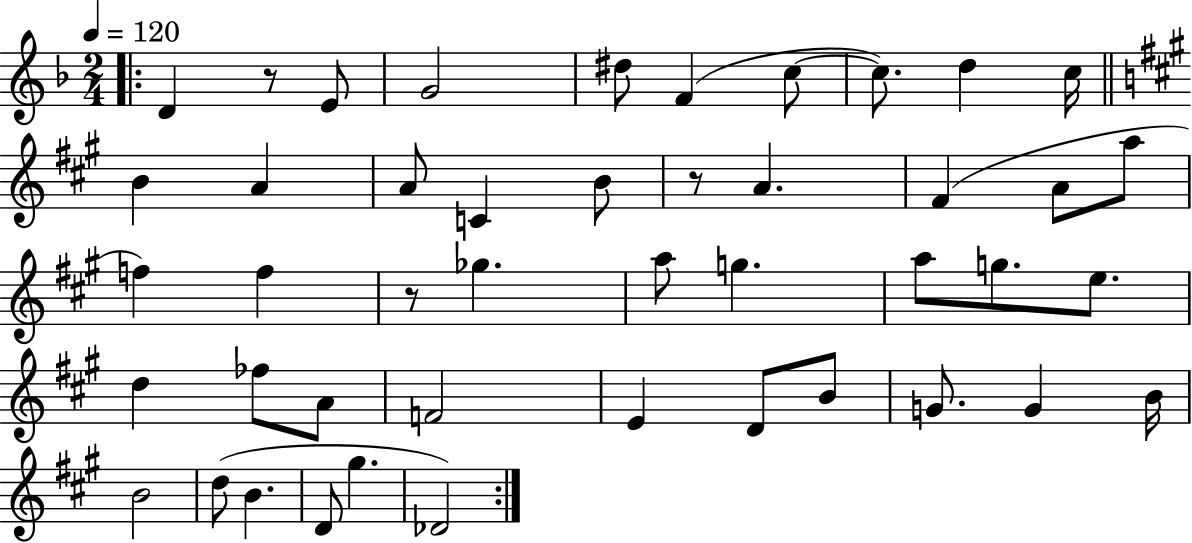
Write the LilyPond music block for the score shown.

{
  \clef treble
  \numericTimeSignature
  \time 2/4
  \key f \major
  \tempo 4 = 120
  \repeat volta 2 { \bar ".|:" d'4 r8 e'8 | g'2 | dis''8 f'4( c''8~ | c''8.) d''4 c''16 | \break \bar "||" \break \key a \major b'4 a'4 | a'8 c'4 b'8 | r8 a'4. | fis'4( a'8 a''8 | \break f''4) f''4 | r8 ges''4. | a''8 g''4. | a''8 g''8. e''8. | \break d''4 fes''8 a'8 | f'2 | e'4 d'8 b'8 | g'8. g'4 b'16 | \break b'2 | d''8( b'4. | d'8 gis''4. | des'2) | \break }
}